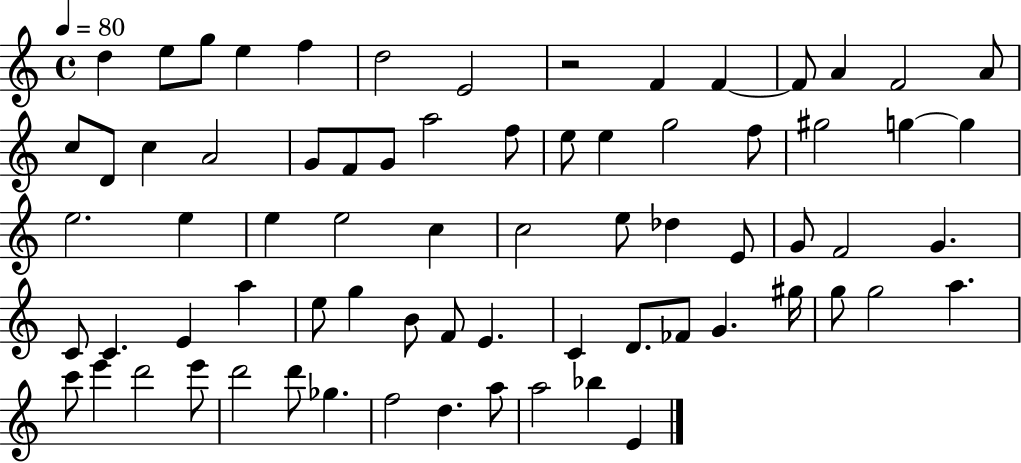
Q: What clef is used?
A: treble